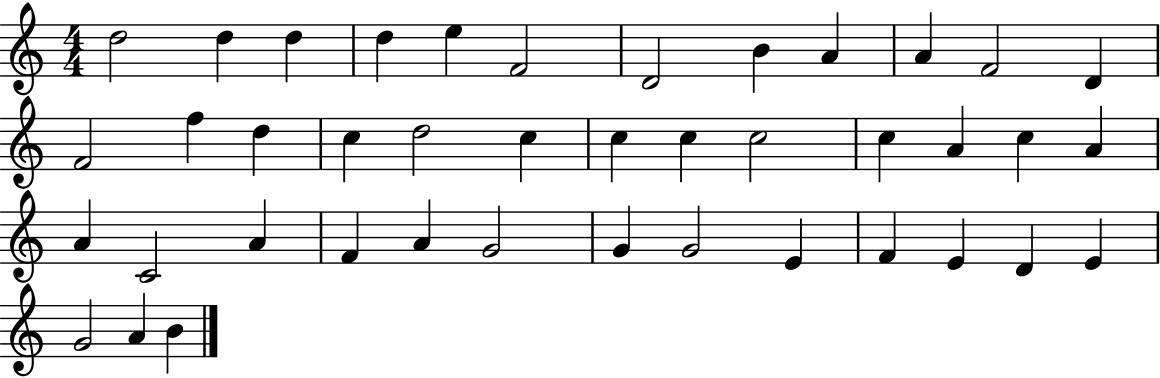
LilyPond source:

{
  \clef treble
  \numericTimeSignature
  \time 4/4
  \key c \major
  d''2 d''4 d''4 | d''4 e''4 f'2 | d'2 b'4 a'4 | a'4 f'2 d'4 | \break f'2 f''4 d''4 | c''4 d''2 c''4 | c''4 c''4 c''2 | c''4 a'4 c''4 a'4 | \break a'4 c'2 a'4 | f'4 a'4 g'2 | g'4 g'2 e'4 | f'4 e'4 d'4 e'4 | \break g'2 a'4 b'4 | \bar "|."
}